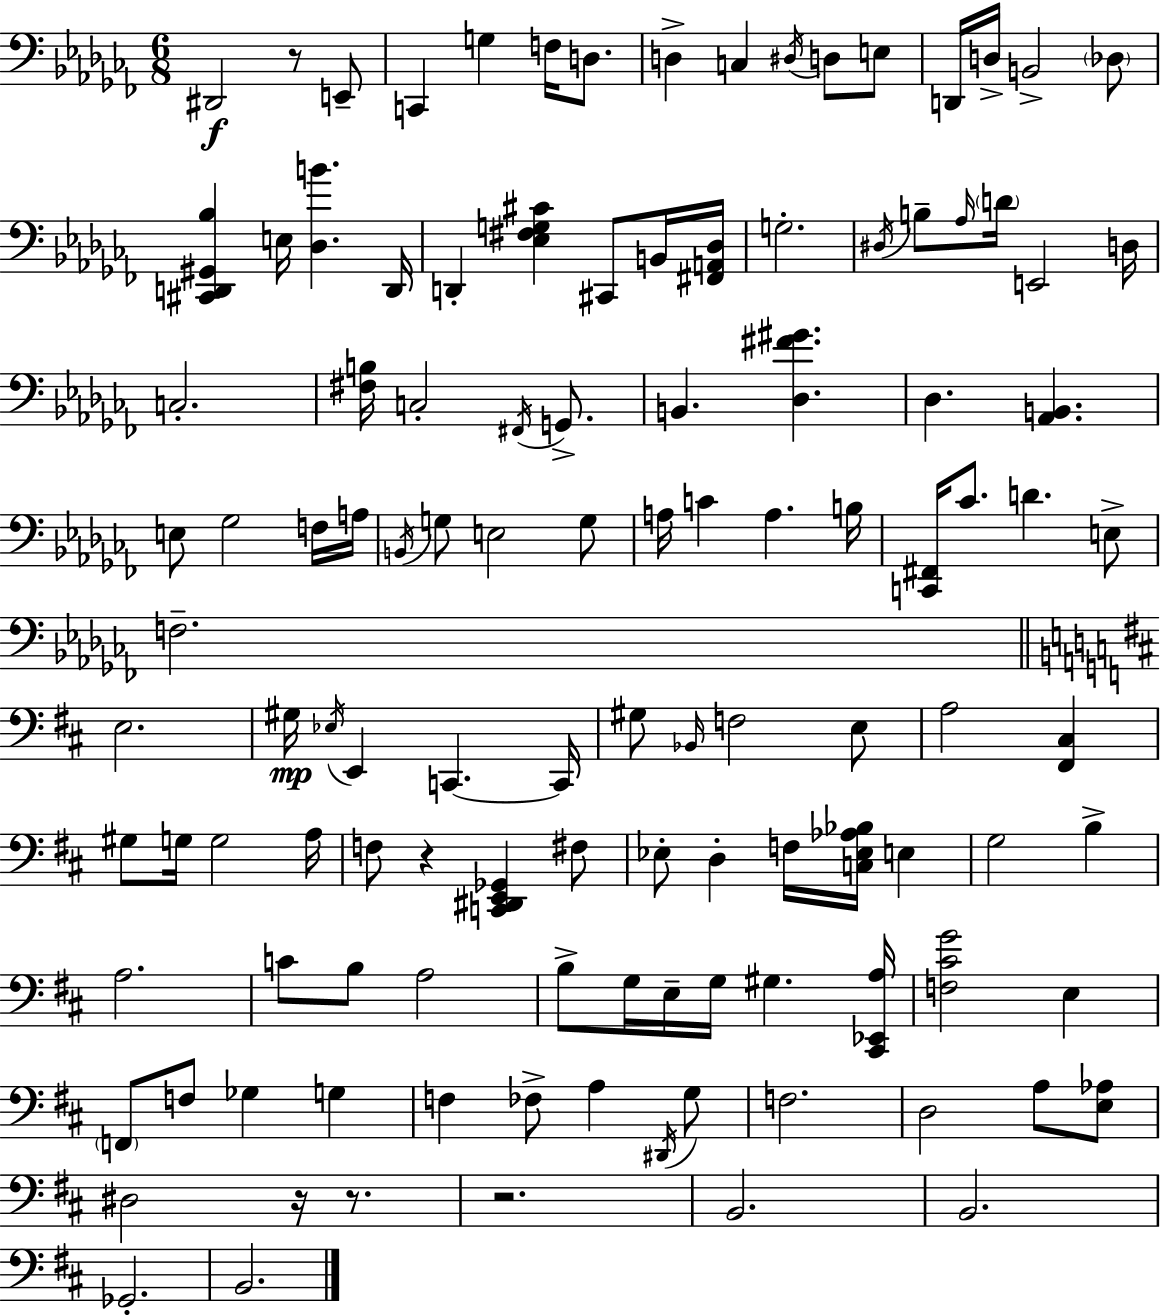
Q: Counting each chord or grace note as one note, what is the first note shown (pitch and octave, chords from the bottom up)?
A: D#2